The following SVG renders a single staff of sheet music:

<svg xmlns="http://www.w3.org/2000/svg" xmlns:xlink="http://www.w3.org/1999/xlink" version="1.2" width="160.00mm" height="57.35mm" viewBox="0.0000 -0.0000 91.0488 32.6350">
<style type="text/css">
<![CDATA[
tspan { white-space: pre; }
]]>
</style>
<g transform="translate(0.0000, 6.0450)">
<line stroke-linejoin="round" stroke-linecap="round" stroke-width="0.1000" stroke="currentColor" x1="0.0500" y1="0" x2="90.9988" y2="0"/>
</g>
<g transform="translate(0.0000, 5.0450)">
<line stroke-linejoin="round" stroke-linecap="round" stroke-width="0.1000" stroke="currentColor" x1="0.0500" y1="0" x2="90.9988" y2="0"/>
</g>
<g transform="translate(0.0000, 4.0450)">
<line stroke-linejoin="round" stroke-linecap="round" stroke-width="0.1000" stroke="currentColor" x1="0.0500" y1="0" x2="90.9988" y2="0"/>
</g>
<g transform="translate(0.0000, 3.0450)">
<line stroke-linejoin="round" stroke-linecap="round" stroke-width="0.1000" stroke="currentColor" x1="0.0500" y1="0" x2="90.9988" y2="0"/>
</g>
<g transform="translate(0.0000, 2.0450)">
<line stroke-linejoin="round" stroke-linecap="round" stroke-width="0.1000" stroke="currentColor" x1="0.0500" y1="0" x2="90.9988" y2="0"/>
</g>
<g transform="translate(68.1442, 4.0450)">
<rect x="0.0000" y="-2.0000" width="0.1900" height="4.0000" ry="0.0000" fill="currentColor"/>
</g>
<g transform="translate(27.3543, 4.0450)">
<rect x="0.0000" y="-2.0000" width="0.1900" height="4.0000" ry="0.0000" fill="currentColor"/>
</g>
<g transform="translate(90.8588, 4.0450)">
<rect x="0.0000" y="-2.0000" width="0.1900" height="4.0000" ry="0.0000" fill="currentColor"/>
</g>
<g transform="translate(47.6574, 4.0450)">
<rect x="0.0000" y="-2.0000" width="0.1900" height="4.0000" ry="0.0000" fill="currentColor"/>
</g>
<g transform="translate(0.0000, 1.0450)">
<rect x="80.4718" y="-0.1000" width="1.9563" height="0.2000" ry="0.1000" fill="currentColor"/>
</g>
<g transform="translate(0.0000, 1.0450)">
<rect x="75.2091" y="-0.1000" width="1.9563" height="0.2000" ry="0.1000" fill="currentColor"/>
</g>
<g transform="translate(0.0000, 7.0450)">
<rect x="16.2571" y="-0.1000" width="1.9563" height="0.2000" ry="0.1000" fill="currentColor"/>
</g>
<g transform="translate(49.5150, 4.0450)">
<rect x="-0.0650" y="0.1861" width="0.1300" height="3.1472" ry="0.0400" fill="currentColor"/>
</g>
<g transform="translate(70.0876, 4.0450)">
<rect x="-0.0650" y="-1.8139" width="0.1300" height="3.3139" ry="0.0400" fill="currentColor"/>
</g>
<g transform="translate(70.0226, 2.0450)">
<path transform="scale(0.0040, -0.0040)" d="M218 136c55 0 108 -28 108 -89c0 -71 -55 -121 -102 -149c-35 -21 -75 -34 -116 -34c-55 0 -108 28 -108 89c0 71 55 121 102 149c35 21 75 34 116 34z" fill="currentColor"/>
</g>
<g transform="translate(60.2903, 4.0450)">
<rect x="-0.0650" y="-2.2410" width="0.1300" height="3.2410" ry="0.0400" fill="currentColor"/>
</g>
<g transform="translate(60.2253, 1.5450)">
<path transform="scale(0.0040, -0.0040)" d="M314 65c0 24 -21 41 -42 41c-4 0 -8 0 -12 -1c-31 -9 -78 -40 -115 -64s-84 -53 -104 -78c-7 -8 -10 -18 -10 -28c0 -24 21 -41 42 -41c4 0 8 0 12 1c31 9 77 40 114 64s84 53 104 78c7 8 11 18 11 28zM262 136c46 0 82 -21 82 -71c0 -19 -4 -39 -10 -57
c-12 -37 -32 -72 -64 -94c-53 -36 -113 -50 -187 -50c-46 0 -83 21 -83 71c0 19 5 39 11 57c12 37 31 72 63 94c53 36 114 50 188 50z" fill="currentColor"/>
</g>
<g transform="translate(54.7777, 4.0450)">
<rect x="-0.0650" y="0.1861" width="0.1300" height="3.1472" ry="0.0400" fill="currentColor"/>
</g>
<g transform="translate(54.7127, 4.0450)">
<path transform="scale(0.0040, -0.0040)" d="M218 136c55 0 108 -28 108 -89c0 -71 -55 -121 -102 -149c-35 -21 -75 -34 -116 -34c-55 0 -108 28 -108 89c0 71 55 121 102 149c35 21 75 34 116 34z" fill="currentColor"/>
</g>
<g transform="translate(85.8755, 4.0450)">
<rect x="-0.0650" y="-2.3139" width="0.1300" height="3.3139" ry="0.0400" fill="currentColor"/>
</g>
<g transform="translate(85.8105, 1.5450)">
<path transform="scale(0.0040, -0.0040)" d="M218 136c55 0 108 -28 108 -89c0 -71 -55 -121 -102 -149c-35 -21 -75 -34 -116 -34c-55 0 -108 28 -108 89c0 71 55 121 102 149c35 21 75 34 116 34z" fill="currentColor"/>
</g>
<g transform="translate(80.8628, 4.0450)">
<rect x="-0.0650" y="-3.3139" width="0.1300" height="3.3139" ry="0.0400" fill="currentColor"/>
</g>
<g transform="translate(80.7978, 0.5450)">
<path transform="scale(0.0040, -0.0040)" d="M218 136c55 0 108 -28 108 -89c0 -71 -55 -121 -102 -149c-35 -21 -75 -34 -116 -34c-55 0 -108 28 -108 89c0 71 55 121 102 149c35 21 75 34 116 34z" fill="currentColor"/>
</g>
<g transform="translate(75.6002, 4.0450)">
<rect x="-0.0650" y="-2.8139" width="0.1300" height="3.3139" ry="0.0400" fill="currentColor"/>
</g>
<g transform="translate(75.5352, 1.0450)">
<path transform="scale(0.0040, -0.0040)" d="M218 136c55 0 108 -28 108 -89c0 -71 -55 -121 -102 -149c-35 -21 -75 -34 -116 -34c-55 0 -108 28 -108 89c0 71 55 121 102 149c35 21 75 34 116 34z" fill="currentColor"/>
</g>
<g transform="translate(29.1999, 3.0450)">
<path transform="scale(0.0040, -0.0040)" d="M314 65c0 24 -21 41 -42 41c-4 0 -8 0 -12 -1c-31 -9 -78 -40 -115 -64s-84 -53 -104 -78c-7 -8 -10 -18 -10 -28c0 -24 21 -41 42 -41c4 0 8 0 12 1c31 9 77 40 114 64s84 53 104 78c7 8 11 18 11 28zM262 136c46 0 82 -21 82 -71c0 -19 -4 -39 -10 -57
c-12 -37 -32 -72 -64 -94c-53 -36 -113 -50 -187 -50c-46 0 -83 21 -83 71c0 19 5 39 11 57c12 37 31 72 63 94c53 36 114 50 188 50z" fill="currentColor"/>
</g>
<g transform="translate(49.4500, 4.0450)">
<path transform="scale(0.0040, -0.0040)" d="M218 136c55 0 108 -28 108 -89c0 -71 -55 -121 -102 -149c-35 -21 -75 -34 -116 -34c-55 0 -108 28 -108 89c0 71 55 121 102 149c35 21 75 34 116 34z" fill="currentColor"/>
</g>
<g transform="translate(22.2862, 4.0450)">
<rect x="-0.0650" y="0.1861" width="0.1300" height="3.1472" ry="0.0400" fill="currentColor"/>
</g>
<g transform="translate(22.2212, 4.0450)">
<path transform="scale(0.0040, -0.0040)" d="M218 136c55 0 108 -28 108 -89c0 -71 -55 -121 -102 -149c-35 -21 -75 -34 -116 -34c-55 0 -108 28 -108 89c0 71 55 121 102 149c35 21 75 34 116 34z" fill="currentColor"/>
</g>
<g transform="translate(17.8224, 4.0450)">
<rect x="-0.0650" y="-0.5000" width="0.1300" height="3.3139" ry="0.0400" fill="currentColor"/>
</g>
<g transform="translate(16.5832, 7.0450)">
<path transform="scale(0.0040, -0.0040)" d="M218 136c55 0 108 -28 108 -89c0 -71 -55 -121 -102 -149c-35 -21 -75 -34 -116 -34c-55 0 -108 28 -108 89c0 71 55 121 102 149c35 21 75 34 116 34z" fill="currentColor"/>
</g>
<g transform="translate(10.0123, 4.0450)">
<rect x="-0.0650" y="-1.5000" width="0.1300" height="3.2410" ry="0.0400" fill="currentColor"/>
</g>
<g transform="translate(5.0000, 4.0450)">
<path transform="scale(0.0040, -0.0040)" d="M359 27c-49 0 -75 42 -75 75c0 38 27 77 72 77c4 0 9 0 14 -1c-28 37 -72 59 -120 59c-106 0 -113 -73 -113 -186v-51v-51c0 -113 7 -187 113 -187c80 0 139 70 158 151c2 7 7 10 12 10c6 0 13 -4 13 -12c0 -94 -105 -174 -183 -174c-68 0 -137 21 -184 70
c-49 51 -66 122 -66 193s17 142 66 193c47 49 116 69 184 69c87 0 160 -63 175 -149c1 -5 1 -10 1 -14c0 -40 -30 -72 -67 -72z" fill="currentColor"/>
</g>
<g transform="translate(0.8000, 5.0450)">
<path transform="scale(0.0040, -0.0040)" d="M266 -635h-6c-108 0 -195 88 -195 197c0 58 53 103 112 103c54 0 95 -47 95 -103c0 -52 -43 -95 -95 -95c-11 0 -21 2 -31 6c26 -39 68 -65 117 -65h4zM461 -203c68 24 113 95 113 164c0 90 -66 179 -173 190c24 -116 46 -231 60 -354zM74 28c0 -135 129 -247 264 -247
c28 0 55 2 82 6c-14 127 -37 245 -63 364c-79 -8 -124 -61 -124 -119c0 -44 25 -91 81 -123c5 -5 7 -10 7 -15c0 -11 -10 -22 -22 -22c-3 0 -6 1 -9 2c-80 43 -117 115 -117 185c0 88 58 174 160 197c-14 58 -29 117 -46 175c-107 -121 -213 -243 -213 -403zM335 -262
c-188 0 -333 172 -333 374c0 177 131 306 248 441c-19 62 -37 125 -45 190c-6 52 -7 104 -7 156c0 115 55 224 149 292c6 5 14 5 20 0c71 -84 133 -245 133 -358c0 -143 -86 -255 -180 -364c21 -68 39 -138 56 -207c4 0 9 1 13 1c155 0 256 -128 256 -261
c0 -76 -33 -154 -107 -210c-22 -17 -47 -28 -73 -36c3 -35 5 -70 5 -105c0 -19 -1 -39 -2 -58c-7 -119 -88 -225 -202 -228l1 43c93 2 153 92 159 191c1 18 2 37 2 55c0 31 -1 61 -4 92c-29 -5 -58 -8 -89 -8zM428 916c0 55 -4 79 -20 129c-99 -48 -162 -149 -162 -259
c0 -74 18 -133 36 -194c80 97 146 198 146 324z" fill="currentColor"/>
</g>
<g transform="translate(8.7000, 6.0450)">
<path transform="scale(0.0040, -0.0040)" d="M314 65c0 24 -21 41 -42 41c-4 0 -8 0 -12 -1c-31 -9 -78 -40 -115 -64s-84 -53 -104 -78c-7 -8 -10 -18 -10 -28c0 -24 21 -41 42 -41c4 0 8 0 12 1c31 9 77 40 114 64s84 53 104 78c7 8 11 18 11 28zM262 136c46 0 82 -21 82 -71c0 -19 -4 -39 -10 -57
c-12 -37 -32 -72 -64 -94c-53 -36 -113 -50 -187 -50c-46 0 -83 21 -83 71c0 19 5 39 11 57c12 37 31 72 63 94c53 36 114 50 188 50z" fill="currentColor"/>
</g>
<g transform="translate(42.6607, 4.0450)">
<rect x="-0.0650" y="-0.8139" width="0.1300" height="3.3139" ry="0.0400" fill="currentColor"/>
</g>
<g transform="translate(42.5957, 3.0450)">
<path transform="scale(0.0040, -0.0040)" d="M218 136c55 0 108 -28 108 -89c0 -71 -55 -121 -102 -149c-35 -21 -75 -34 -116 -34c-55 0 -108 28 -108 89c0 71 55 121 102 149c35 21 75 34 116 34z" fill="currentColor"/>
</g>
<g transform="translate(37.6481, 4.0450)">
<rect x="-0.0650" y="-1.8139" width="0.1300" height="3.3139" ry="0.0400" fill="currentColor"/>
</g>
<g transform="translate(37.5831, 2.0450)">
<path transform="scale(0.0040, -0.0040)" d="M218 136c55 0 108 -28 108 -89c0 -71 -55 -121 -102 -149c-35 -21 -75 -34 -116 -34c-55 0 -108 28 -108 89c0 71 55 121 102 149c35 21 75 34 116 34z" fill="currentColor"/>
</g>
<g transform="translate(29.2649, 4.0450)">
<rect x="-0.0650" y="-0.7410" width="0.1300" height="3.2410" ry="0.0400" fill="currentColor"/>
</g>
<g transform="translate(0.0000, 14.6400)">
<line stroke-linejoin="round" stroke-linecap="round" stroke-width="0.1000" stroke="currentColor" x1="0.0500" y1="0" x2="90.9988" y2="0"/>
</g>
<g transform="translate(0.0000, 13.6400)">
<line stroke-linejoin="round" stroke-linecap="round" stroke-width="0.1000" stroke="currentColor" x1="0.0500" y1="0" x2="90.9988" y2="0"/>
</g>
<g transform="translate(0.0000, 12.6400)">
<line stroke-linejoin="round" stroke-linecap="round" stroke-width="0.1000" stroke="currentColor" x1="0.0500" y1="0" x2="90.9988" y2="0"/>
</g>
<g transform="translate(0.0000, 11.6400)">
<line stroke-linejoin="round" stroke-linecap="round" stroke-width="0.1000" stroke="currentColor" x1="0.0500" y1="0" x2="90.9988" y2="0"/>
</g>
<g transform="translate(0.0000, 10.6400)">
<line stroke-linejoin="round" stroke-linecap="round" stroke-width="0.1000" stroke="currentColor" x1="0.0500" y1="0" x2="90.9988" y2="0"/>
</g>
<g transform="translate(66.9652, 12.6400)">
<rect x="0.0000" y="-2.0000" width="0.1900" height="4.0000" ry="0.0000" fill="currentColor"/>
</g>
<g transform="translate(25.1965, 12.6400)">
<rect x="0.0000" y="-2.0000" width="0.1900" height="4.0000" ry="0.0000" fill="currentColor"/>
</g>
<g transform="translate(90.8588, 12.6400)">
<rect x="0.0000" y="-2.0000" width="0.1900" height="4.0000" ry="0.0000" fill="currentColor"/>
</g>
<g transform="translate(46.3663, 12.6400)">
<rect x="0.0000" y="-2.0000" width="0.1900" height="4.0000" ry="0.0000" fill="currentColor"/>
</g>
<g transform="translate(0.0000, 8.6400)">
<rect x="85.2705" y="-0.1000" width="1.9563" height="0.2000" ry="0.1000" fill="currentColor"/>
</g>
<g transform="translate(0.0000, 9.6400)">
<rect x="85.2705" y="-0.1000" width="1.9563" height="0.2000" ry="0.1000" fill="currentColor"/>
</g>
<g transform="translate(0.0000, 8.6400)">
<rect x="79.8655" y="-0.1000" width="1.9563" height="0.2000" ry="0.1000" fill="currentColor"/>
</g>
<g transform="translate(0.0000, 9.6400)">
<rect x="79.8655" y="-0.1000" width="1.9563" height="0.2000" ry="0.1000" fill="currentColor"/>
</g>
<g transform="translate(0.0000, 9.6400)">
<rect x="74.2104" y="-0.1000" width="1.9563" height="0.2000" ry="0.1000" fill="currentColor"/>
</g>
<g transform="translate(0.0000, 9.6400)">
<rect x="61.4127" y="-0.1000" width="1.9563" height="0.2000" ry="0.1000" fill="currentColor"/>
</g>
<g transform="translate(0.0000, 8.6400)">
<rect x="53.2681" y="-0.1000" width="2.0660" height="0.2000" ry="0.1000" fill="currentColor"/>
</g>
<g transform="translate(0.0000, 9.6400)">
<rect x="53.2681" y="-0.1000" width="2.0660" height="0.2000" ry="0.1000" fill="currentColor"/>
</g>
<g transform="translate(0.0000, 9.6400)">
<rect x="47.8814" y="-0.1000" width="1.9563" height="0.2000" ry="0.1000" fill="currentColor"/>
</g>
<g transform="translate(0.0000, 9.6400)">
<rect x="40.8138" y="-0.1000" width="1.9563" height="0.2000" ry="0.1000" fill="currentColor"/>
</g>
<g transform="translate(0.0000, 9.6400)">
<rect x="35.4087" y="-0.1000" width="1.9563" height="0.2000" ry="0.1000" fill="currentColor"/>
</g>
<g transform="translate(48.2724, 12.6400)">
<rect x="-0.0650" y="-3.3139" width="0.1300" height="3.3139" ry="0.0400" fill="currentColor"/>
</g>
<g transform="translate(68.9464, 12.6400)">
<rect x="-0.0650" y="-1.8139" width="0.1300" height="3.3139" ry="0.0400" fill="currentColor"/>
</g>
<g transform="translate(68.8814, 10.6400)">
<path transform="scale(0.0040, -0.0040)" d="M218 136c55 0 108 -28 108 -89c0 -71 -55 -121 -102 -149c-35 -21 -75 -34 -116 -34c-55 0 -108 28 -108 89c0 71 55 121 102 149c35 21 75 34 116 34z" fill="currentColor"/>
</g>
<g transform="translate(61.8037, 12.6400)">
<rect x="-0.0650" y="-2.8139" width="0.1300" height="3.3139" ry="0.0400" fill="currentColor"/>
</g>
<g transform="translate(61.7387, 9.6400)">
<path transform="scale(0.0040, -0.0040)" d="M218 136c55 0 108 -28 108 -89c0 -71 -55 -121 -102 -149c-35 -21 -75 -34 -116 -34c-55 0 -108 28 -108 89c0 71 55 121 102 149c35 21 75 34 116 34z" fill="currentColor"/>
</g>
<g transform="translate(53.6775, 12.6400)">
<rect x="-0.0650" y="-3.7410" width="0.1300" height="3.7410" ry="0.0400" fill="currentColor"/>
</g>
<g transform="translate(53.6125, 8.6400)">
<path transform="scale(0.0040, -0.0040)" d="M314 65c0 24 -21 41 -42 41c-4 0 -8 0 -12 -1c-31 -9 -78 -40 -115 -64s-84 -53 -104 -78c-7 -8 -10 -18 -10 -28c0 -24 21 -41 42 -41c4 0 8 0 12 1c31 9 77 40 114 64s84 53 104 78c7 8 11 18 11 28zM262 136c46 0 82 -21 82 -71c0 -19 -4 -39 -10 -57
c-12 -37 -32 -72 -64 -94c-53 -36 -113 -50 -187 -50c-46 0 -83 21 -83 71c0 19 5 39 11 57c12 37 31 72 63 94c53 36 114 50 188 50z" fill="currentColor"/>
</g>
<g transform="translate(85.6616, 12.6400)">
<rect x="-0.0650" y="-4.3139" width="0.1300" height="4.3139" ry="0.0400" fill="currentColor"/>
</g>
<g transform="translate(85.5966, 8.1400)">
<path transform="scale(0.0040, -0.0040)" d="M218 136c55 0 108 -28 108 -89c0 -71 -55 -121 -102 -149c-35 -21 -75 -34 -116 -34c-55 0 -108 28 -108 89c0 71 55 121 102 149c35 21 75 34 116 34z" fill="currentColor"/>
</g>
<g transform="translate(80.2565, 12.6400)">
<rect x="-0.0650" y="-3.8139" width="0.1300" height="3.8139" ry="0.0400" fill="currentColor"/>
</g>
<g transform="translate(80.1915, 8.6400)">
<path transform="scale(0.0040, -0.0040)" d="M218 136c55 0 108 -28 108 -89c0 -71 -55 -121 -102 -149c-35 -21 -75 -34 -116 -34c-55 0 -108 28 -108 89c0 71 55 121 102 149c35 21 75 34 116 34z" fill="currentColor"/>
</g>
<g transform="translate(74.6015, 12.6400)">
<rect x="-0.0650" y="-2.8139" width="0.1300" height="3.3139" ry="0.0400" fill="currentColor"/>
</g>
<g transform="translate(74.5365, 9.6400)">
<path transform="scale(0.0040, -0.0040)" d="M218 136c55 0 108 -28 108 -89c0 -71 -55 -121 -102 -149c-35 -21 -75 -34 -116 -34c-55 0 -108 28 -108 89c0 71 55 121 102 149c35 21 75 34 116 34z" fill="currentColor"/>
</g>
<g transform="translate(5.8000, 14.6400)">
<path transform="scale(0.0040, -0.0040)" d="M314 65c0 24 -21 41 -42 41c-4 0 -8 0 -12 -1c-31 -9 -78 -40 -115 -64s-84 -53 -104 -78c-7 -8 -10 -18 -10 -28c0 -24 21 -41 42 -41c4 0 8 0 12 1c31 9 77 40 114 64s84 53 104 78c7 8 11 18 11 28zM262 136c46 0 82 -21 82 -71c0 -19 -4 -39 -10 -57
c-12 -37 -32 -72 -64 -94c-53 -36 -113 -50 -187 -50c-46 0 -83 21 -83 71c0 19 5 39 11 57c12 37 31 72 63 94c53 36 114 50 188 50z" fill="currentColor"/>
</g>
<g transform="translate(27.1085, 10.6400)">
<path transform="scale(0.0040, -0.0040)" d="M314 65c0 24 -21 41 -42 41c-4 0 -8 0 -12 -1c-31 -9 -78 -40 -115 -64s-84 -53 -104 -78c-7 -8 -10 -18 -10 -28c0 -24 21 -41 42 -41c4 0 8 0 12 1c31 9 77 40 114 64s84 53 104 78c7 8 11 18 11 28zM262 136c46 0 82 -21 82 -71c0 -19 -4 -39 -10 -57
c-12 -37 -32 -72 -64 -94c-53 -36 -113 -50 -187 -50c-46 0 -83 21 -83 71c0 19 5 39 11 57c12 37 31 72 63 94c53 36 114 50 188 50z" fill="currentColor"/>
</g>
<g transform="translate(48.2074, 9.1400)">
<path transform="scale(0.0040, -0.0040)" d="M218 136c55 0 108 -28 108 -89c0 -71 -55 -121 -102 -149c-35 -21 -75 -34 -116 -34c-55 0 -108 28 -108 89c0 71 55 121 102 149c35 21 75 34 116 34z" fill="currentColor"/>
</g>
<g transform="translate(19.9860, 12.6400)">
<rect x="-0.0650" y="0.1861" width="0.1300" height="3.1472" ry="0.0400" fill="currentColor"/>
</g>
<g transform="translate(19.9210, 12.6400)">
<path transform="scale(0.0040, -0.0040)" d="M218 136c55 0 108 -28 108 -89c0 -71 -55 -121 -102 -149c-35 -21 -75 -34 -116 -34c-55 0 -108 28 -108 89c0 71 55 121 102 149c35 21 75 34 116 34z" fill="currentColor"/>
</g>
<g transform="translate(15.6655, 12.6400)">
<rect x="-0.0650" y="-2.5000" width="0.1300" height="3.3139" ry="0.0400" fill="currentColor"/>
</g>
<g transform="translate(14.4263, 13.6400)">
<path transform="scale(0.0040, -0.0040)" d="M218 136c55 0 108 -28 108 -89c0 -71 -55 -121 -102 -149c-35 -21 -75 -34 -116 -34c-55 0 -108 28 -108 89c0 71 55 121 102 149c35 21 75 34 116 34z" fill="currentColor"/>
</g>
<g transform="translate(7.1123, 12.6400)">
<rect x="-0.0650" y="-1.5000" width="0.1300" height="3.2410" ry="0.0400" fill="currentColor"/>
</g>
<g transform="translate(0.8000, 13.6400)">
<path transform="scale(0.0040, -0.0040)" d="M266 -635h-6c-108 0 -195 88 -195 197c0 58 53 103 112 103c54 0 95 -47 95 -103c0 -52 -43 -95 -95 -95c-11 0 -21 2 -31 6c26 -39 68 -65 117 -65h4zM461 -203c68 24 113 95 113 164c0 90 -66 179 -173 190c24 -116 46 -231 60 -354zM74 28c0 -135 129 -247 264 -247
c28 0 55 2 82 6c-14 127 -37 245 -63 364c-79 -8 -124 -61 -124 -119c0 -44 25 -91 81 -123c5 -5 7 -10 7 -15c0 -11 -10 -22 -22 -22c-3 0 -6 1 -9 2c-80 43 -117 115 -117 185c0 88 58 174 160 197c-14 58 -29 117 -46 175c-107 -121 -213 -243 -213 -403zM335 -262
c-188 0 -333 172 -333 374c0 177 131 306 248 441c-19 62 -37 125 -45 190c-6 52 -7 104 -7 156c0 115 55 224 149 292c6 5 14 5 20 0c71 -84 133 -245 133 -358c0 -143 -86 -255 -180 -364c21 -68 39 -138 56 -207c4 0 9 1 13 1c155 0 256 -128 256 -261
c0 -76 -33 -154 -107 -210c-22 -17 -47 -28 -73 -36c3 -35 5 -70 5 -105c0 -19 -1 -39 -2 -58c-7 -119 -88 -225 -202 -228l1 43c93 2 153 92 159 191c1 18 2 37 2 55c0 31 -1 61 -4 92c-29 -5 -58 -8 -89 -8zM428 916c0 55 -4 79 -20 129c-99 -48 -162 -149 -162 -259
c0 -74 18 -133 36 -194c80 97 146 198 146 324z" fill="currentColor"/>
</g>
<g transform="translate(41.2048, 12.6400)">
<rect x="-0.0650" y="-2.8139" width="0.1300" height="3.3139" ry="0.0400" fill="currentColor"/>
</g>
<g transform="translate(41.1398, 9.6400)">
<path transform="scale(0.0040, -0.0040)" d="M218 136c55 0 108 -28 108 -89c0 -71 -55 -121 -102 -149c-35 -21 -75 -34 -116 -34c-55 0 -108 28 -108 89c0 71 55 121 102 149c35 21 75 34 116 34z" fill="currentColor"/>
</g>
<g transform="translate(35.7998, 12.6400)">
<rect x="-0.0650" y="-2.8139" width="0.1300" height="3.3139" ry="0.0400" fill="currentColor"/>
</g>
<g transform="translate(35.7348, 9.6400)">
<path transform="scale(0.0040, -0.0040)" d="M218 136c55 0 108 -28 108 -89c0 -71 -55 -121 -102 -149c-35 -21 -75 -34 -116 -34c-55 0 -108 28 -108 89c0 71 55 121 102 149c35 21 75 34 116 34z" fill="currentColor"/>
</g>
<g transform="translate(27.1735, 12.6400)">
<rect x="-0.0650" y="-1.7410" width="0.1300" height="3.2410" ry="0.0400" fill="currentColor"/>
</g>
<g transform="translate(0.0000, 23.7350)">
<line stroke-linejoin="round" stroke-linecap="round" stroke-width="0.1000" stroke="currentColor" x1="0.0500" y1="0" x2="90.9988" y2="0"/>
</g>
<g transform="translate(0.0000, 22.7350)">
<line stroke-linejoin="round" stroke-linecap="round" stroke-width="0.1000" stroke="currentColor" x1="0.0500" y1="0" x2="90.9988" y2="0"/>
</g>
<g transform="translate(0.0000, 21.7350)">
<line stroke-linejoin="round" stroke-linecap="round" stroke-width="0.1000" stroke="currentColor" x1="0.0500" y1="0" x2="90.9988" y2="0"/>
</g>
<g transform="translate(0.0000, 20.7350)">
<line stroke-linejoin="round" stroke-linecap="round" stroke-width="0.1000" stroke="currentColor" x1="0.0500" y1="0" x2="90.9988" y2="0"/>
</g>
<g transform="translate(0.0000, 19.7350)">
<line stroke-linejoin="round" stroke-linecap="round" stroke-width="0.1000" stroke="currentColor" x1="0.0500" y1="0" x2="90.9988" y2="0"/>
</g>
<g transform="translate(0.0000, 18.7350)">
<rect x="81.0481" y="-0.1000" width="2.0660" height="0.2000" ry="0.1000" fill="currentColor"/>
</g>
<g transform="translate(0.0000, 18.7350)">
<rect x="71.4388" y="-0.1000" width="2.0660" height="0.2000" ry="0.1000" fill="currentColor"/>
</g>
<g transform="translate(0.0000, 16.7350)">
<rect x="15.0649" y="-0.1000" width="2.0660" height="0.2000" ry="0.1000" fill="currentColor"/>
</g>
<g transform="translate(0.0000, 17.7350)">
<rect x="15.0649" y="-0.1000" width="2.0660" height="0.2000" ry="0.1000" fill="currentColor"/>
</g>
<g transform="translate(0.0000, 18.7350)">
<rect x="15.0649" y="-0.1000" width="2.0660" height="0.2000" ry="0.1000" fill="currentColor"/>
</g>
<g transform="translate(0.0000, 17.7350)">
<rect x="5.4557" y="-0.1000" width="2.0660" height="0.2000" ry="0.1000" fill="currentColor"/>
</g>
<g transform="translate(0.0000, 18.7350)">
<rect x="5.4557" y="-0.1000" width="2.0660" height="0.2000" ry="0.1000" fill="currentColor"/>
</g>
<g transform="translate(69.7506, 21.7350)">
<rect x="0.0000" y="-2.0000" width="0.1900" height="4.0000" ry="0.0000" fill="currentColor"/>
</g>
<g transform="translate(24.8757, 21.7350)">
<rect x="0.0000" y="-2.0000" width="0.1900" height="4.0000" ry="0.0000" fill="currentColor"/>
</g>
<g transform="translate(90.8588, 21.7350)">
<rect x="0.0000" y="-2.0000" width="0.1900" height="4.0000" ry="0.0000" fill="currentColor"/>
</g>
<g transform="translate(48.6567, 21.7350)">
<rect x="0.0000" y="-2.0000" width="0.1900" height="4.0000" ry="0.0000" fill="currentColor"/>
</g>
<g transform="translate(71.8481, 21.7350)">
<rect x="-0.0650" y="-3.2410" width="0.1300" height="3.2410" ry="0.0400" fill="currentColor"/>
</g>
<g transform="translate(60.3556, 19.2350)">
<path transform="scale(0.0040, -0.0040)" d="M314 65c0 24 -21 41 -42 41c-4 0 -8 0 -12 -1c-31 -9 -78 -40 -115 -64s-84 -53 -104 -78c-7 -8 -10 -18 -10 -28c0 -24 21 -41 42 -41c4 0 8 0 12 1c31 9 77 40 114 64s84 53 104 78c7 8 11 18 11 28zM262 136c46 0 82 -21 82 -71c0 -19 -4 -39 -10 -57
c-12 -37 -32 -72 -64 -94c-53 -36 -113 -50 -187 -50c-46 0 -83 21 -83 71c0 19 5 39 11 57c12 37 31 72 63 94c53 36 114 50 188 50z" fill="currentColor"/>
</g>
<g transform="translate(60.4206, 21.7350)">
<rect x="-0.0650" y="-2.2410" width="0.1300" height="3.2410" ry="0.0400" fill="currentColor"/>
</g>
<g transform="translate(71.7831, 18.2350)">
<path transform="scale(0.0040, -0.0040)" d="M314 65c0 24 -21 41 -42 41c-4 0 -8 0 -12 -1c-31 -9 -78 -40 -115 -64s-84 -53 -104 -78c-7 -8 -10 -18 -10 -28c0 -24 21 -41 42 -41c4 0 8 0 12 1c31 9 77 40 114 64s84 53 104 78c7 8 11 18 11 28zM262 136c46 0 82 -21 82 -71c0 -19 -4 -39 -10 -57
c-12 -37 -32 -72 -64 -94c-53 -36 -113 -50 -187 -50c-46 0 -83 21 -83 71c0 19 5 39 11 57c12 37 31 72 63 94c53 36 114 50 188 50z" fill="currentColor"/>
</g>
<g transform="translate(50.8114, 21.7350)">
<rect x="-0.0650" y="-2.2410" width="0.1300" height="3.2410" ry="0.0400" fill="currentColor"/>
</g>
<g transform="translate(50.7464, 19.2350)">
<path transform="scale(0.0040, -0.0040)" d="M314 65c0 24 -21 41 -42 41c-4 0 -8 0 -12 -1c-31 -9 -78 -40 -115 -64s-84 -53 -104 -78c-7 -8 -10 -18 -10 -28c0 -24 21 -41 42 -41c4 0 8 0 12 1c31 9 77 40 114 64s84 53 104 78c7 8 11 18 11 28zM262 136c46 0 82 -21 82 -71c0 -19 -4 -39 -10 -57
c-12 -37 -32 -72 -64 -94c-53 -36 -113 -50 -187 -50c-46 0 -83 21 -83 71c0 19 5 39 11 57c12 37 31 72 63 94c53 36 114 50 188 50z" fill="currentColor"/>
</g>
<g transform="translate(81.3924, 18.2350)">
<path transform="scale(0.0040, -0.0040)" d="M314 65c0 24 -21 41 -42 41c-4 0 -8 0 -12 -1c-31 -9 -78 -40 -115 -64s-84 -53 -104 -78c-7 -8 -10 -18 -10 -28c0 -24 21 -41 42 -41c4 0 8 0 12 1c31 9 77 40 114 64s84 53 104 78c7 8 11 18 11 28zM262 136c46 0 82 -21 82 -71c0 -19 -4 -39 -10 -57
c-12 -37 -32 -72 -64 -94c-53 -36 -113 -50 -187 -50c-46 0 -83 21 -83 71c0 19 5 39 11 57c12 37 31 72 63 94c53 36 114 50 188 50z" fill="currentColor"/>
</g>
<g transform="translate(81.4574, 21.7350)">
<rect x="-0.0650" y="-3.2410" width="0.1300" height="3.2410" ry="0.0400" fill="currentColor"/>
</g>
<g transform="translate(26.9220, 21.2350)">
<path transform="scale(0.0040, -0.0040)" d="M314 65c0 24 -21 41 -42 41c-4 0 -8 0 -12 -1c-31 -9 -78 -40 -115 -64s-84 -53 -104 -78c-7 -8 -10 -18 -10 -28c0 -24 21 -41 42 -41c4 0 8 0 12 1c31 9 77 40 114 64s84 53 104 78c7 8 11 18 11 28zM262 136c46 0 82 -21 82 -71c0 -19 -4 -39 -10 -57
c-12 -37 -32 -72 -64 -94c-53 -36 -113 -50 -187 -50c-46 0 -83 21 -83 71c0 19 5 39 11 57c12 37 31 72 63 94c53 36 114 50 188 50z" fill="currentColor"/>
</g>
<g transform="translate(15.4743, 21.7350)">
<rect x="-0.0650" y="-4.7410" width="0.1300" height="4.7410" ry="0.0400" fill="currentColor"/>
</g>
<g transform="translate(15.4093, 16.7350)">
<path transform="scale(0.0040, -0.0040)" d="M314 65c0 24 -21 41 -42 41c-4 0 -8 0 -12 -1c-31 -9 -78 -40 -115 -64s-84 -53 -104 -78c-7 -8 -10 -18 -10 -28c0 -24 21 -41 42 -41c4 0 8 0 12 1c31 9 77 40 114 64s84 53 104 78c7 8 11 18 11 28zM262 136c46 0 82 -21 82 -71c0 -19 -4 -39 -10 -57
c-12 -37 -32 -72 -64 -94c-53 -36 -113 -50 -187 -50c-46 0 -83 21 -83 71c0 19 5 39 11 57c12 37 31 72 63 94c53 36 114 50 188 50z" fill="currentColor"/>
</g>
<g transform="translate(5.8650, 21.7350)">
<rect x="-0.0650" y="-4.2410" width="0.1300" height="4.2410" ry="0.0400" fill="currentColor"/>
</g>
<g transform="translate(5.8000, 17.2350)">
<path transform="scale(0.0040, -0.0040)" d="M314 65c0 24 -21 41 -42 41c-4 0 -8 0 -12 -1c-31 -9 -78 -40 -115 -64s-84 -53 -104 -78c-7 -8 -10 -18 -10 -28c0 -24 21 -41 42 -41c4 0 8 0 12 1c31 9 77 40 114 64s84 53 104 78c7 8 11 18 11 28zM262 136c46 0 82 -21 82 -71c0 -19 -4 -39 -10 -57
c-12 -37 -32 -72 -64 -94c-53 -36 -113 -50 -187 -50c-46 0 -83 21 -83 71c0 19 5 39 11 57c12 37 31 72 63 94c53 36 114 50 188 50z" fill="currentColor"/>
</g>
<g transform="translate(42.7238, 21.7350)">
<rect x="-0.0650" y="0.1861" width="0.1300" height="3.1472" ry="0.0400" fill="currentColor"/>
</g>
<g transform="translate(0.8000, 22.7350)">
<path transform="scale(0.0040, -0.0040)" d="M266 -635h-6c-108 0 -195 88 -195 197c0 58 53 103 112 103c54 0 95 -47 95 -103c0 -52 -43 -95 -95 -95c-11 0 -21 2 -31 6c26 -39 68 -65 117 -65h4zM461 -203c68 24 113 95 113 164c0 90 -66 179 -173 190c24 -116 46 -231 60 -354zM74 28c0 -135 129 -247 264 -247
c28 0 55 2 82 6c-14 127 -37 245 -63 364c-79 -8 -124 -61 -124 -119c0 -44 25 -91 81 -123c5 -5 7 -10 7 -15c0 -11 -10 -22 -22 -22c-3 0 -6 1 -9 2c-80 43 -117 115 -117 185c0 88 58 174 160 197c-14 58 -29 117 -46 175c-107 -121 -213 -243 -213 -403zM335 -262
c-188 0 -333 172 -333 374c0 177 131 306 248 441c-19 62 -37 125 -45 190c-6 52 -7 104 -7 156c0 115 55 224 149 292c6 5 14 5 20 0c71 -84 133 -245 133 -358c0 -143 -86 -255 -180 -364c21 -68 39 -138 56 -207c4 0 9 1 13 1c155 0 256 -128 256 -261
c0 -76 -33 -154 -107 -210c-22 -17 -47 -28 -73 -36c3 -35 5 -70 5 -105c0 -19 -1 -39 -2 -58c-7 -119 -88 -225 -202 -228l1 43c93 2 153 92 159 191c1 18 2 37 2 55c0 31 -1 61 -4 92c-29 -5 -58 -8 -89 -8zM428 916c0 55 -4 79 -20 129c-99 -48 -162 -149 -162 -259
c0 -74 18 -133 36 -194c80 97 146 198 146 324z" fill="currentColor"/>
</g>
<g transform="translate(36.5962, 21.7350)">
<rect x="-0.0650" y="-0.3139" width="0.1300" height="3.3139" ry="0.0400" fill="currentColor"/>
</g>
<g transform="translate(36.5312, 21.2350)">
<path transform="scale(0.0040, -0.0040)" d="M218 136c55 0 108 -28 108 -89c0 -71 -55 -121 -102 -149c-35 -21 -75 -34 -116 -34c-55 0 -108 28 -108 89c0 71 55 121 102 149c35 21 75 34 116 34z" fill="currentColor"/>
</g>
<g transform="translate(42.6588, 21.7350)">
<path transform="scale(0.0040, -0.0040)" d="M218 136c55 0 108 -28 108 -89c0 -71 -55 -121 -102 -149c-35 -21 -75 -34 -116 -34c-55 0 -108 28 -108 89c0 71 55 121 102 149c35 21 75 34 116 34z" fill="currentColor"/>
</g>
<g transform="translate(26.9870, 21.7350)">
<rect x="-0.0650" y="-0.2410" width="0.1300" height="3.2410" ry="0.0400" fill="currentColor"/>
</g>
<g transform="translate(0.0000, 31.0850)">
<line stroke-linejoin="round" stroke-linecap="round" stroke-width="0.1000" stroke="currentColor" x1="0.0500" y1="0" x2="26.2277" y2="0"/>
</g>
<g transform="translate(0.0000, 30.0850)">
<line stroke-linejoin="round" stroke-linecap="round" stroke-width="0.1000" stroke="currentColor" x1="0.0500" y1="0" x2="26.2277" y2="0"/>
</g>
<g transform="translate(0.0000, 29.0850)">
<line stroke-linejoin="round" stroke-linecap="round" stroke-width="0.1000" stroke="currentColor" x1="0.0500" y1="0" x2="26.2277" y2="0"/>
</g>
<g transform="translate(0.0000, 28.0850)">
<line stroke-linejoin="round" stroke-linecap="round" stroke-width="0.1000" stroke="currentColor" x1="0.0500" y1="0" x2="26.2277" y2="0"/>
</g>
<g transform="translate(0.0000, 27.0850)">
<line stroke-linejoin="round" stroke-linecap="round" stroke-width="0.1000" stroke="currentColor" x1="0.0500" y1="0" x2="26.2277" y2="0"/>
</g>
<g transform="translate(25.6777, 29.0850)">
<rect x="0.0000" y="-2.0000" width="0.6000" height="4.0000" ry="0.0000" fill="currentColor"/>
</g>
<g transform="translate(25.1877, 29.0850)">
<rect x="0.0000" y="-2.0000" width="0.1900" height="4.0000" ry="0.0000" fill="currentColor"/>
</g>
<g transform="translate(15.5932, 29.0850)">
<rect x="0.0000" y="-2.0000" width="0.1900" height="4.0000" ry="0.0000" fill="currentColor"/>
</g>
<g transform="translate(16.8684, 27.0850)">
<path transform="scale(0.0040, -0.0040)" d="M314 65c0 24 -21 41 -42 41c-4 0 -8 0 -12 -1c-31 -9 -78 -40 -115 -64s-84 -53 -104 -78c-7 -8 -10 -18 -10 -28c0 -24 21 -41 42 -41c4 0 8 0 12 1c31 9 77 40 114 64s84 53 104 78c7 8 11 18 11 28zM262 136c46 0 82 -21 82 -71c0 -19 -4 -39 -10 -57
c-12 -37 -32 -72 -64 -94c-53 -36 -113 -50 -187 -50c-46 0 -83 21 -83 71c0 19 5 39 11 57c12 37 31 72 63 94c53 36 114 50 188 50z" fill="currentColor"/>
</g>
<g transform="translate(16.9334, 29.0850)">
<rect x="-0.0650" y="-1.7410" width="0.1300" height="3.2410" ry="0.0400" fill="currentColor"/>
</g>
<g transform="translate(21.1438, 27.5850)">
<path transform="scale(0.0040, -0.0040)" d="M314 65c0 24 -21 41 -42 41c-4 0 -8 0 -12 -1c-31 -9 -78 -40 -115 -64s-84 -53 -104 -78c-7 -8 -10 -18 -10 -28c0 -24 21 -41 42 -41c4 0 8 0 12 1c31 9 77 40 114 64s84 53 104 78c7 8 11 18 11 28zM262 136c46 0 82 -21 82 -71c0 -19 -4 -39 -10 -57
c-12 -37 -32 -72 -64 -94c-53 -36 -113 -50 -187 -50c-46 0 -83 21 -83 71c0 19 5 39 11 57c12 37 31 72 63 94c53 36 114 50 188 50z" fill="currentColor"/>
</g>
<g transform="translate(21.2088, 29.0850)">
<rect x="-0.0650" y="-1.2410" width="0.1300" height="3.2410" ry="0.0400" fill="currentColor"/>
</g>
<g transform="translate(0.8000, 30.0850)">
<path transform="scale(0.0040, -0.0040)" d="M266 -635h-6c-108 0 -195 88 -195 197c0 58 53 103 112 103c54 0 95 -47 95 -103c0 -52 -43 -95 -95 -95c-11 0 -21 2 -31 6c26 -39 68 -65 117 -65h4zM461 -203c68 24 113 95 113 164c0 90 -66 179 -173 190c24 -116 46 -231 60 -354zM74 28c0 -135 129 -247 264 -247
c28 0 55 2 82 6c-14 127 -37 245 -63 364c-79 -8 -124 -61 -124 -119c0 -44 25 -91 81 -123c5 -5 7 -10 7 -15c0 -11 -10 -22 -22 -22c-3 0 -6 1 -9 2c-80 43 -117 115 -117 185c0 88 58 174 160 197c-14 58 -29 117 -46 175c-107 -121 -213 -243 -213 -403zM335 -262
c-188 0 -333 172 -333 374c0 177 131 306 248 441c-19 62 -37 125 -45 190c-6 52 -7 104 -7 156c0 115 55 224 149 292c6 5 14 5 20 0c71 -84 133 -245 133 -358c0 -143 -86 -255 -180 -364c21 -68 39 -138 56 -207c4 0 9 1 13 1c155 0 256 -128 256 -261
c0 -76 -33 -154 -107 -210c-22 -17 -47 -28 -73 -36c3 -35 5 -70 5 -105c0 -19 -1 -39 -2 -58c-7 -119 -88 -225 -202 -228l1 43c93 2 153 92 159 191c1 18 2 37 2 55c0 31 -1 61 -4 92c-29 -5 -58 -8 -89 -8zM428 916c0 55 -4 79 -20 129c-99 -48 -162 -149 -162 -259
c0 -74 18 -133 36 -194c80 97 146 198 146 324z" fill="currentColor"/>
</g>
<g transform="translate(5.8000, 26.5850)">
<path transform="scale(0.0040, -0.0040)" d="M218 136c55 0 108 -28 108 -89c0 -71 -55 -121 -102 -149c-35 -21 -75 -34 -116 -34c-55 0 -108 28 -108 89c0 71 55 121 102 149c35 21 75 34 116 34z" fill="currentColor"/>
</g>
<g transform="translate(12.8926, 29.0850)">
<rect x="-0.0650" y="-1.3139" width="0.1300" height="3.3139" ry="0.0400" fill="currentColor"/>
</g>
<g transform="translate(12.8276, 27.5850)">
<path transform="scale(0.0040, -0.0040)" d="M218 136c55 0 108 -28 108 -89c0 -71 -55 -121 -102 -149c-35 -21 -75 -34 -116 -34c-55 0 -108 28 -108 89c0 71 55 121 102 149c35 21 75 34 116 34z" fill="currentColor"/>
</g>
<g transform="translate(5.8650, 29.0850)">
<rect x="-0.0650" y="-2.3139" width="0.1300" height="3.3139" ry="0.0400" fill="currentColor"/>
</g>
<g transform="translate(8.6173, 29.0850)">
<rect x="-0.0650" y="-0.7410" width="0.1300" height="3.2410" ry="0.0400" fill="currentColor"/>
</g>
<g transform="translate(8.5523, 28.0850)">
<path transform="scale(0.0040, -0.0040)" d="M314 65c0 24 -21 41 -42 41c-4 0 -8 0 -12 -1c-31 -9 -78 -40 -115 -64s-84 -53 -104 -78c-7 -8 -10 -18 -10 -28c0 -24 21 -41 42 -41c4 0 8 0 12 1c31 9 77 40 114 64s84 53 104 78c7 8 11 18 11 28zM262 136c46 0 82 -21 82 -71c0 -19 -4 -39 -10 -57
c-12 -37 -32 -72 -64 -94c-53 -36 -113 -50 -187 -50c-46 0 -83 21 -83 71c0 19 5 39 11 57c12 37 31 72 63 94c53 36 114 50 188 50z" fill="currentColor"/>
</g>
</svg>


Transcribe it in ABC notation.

X:1
T:
M:C
L:1/8
K:C
E4 C2 B2 | d4 f2 d2 | B2 B2 g4 | f2 a2 b2 g2 |
E4 G2 B2 | f4 a2 a2 | b2 c'4 a2 | f2 a2 c'2 d'2 |
d'4 e'4 | c4 c2 B2 | g4 g4 | b4 b4 |
g2 d4 e2 | f4 e4 |]